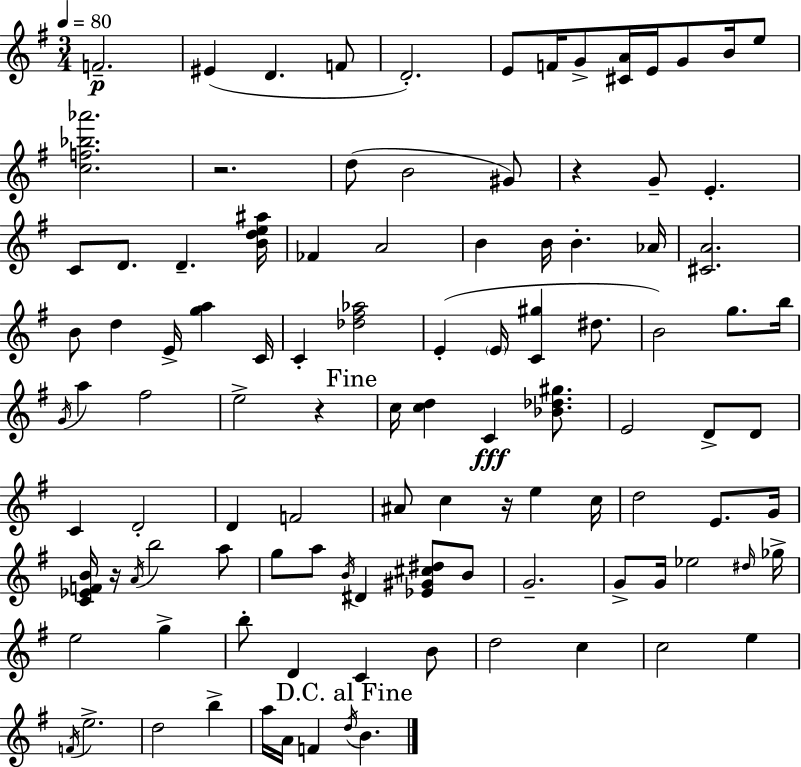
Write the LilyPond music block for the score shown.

{
  \clef treble
  \numericTimeSignature
  \time 3/4
  \key e \minor
  \tempo 4 = 80
  f'2.--\p | eis'4( d'4. f'8 | d'2.-.) | e'8 f'16 g'8-> <cis' a'>16 e'16 g'8 b'16 e''8 | \break <c'' f'' bes'' aes'''>2. | r2. | d''8( b'2 gis'8) | r4 g'8-- e'4.-. | \break c'8 d'8. d'4.-- <b' d'' e'' ais''>16 | fes'4 a'2 | b'4 b'16 b'4.-. aes'16 | <cis' a'>2. | \break b'8 d''4 e'16-> <g'' a''>4 c'16 | c'4-. <des'' fis'' aes''>2 | e'4-.( \parenthesize e'16 <c' gis''>4 dis''8. | b'2) g''8. b''16 | \break \acciaccatura { g'16 } a''4 fis''2 | e''2-> r4 | \once \override Score.RehearsalMark.break-visibility = #begin-of-line-invisible \once \override Score.RehearsalMark.self-alignment-X = #RIGHT \mark "Fine" c''16 <c'' d''>4 c'4\fff <bes' des'' gis''>8. | e'2 d'8-> d'8 | \break c'4 d'2-. | d'4 f'2 | ais'8 c''4 r16 e''4 c''16 | d''2 e'8. g'16 | \break <c' ees' f' b'>16 r16 \acciaccatura { a'16 } b''2 a''8 | g''8 a''8 \acciaccatura { b'16 } dis'4 <ees' gis' cis'' dis''>8 b'8 | g'2.-- | g'8-> g'16 ees''2 \grace { dis''16 } ges''16-> | \break e''2 g''4-> | b''8-. d'4 c'4 b'8 | d''2 c''4 | c''2 e''4 | \break \acciaccatura { f'16 } e''2.-> | d''2 b''4-> | a''16 a'16 f'4 \acciaccatura { d''16 } b'4. | \once \override Score.RehearsalMark.break-visibility = #begin-of-line-invisible \once \override Score.RehearsalMark.self-alignment-X = #RIGHT \mark "D.C. al Fine" \bar "|."
}